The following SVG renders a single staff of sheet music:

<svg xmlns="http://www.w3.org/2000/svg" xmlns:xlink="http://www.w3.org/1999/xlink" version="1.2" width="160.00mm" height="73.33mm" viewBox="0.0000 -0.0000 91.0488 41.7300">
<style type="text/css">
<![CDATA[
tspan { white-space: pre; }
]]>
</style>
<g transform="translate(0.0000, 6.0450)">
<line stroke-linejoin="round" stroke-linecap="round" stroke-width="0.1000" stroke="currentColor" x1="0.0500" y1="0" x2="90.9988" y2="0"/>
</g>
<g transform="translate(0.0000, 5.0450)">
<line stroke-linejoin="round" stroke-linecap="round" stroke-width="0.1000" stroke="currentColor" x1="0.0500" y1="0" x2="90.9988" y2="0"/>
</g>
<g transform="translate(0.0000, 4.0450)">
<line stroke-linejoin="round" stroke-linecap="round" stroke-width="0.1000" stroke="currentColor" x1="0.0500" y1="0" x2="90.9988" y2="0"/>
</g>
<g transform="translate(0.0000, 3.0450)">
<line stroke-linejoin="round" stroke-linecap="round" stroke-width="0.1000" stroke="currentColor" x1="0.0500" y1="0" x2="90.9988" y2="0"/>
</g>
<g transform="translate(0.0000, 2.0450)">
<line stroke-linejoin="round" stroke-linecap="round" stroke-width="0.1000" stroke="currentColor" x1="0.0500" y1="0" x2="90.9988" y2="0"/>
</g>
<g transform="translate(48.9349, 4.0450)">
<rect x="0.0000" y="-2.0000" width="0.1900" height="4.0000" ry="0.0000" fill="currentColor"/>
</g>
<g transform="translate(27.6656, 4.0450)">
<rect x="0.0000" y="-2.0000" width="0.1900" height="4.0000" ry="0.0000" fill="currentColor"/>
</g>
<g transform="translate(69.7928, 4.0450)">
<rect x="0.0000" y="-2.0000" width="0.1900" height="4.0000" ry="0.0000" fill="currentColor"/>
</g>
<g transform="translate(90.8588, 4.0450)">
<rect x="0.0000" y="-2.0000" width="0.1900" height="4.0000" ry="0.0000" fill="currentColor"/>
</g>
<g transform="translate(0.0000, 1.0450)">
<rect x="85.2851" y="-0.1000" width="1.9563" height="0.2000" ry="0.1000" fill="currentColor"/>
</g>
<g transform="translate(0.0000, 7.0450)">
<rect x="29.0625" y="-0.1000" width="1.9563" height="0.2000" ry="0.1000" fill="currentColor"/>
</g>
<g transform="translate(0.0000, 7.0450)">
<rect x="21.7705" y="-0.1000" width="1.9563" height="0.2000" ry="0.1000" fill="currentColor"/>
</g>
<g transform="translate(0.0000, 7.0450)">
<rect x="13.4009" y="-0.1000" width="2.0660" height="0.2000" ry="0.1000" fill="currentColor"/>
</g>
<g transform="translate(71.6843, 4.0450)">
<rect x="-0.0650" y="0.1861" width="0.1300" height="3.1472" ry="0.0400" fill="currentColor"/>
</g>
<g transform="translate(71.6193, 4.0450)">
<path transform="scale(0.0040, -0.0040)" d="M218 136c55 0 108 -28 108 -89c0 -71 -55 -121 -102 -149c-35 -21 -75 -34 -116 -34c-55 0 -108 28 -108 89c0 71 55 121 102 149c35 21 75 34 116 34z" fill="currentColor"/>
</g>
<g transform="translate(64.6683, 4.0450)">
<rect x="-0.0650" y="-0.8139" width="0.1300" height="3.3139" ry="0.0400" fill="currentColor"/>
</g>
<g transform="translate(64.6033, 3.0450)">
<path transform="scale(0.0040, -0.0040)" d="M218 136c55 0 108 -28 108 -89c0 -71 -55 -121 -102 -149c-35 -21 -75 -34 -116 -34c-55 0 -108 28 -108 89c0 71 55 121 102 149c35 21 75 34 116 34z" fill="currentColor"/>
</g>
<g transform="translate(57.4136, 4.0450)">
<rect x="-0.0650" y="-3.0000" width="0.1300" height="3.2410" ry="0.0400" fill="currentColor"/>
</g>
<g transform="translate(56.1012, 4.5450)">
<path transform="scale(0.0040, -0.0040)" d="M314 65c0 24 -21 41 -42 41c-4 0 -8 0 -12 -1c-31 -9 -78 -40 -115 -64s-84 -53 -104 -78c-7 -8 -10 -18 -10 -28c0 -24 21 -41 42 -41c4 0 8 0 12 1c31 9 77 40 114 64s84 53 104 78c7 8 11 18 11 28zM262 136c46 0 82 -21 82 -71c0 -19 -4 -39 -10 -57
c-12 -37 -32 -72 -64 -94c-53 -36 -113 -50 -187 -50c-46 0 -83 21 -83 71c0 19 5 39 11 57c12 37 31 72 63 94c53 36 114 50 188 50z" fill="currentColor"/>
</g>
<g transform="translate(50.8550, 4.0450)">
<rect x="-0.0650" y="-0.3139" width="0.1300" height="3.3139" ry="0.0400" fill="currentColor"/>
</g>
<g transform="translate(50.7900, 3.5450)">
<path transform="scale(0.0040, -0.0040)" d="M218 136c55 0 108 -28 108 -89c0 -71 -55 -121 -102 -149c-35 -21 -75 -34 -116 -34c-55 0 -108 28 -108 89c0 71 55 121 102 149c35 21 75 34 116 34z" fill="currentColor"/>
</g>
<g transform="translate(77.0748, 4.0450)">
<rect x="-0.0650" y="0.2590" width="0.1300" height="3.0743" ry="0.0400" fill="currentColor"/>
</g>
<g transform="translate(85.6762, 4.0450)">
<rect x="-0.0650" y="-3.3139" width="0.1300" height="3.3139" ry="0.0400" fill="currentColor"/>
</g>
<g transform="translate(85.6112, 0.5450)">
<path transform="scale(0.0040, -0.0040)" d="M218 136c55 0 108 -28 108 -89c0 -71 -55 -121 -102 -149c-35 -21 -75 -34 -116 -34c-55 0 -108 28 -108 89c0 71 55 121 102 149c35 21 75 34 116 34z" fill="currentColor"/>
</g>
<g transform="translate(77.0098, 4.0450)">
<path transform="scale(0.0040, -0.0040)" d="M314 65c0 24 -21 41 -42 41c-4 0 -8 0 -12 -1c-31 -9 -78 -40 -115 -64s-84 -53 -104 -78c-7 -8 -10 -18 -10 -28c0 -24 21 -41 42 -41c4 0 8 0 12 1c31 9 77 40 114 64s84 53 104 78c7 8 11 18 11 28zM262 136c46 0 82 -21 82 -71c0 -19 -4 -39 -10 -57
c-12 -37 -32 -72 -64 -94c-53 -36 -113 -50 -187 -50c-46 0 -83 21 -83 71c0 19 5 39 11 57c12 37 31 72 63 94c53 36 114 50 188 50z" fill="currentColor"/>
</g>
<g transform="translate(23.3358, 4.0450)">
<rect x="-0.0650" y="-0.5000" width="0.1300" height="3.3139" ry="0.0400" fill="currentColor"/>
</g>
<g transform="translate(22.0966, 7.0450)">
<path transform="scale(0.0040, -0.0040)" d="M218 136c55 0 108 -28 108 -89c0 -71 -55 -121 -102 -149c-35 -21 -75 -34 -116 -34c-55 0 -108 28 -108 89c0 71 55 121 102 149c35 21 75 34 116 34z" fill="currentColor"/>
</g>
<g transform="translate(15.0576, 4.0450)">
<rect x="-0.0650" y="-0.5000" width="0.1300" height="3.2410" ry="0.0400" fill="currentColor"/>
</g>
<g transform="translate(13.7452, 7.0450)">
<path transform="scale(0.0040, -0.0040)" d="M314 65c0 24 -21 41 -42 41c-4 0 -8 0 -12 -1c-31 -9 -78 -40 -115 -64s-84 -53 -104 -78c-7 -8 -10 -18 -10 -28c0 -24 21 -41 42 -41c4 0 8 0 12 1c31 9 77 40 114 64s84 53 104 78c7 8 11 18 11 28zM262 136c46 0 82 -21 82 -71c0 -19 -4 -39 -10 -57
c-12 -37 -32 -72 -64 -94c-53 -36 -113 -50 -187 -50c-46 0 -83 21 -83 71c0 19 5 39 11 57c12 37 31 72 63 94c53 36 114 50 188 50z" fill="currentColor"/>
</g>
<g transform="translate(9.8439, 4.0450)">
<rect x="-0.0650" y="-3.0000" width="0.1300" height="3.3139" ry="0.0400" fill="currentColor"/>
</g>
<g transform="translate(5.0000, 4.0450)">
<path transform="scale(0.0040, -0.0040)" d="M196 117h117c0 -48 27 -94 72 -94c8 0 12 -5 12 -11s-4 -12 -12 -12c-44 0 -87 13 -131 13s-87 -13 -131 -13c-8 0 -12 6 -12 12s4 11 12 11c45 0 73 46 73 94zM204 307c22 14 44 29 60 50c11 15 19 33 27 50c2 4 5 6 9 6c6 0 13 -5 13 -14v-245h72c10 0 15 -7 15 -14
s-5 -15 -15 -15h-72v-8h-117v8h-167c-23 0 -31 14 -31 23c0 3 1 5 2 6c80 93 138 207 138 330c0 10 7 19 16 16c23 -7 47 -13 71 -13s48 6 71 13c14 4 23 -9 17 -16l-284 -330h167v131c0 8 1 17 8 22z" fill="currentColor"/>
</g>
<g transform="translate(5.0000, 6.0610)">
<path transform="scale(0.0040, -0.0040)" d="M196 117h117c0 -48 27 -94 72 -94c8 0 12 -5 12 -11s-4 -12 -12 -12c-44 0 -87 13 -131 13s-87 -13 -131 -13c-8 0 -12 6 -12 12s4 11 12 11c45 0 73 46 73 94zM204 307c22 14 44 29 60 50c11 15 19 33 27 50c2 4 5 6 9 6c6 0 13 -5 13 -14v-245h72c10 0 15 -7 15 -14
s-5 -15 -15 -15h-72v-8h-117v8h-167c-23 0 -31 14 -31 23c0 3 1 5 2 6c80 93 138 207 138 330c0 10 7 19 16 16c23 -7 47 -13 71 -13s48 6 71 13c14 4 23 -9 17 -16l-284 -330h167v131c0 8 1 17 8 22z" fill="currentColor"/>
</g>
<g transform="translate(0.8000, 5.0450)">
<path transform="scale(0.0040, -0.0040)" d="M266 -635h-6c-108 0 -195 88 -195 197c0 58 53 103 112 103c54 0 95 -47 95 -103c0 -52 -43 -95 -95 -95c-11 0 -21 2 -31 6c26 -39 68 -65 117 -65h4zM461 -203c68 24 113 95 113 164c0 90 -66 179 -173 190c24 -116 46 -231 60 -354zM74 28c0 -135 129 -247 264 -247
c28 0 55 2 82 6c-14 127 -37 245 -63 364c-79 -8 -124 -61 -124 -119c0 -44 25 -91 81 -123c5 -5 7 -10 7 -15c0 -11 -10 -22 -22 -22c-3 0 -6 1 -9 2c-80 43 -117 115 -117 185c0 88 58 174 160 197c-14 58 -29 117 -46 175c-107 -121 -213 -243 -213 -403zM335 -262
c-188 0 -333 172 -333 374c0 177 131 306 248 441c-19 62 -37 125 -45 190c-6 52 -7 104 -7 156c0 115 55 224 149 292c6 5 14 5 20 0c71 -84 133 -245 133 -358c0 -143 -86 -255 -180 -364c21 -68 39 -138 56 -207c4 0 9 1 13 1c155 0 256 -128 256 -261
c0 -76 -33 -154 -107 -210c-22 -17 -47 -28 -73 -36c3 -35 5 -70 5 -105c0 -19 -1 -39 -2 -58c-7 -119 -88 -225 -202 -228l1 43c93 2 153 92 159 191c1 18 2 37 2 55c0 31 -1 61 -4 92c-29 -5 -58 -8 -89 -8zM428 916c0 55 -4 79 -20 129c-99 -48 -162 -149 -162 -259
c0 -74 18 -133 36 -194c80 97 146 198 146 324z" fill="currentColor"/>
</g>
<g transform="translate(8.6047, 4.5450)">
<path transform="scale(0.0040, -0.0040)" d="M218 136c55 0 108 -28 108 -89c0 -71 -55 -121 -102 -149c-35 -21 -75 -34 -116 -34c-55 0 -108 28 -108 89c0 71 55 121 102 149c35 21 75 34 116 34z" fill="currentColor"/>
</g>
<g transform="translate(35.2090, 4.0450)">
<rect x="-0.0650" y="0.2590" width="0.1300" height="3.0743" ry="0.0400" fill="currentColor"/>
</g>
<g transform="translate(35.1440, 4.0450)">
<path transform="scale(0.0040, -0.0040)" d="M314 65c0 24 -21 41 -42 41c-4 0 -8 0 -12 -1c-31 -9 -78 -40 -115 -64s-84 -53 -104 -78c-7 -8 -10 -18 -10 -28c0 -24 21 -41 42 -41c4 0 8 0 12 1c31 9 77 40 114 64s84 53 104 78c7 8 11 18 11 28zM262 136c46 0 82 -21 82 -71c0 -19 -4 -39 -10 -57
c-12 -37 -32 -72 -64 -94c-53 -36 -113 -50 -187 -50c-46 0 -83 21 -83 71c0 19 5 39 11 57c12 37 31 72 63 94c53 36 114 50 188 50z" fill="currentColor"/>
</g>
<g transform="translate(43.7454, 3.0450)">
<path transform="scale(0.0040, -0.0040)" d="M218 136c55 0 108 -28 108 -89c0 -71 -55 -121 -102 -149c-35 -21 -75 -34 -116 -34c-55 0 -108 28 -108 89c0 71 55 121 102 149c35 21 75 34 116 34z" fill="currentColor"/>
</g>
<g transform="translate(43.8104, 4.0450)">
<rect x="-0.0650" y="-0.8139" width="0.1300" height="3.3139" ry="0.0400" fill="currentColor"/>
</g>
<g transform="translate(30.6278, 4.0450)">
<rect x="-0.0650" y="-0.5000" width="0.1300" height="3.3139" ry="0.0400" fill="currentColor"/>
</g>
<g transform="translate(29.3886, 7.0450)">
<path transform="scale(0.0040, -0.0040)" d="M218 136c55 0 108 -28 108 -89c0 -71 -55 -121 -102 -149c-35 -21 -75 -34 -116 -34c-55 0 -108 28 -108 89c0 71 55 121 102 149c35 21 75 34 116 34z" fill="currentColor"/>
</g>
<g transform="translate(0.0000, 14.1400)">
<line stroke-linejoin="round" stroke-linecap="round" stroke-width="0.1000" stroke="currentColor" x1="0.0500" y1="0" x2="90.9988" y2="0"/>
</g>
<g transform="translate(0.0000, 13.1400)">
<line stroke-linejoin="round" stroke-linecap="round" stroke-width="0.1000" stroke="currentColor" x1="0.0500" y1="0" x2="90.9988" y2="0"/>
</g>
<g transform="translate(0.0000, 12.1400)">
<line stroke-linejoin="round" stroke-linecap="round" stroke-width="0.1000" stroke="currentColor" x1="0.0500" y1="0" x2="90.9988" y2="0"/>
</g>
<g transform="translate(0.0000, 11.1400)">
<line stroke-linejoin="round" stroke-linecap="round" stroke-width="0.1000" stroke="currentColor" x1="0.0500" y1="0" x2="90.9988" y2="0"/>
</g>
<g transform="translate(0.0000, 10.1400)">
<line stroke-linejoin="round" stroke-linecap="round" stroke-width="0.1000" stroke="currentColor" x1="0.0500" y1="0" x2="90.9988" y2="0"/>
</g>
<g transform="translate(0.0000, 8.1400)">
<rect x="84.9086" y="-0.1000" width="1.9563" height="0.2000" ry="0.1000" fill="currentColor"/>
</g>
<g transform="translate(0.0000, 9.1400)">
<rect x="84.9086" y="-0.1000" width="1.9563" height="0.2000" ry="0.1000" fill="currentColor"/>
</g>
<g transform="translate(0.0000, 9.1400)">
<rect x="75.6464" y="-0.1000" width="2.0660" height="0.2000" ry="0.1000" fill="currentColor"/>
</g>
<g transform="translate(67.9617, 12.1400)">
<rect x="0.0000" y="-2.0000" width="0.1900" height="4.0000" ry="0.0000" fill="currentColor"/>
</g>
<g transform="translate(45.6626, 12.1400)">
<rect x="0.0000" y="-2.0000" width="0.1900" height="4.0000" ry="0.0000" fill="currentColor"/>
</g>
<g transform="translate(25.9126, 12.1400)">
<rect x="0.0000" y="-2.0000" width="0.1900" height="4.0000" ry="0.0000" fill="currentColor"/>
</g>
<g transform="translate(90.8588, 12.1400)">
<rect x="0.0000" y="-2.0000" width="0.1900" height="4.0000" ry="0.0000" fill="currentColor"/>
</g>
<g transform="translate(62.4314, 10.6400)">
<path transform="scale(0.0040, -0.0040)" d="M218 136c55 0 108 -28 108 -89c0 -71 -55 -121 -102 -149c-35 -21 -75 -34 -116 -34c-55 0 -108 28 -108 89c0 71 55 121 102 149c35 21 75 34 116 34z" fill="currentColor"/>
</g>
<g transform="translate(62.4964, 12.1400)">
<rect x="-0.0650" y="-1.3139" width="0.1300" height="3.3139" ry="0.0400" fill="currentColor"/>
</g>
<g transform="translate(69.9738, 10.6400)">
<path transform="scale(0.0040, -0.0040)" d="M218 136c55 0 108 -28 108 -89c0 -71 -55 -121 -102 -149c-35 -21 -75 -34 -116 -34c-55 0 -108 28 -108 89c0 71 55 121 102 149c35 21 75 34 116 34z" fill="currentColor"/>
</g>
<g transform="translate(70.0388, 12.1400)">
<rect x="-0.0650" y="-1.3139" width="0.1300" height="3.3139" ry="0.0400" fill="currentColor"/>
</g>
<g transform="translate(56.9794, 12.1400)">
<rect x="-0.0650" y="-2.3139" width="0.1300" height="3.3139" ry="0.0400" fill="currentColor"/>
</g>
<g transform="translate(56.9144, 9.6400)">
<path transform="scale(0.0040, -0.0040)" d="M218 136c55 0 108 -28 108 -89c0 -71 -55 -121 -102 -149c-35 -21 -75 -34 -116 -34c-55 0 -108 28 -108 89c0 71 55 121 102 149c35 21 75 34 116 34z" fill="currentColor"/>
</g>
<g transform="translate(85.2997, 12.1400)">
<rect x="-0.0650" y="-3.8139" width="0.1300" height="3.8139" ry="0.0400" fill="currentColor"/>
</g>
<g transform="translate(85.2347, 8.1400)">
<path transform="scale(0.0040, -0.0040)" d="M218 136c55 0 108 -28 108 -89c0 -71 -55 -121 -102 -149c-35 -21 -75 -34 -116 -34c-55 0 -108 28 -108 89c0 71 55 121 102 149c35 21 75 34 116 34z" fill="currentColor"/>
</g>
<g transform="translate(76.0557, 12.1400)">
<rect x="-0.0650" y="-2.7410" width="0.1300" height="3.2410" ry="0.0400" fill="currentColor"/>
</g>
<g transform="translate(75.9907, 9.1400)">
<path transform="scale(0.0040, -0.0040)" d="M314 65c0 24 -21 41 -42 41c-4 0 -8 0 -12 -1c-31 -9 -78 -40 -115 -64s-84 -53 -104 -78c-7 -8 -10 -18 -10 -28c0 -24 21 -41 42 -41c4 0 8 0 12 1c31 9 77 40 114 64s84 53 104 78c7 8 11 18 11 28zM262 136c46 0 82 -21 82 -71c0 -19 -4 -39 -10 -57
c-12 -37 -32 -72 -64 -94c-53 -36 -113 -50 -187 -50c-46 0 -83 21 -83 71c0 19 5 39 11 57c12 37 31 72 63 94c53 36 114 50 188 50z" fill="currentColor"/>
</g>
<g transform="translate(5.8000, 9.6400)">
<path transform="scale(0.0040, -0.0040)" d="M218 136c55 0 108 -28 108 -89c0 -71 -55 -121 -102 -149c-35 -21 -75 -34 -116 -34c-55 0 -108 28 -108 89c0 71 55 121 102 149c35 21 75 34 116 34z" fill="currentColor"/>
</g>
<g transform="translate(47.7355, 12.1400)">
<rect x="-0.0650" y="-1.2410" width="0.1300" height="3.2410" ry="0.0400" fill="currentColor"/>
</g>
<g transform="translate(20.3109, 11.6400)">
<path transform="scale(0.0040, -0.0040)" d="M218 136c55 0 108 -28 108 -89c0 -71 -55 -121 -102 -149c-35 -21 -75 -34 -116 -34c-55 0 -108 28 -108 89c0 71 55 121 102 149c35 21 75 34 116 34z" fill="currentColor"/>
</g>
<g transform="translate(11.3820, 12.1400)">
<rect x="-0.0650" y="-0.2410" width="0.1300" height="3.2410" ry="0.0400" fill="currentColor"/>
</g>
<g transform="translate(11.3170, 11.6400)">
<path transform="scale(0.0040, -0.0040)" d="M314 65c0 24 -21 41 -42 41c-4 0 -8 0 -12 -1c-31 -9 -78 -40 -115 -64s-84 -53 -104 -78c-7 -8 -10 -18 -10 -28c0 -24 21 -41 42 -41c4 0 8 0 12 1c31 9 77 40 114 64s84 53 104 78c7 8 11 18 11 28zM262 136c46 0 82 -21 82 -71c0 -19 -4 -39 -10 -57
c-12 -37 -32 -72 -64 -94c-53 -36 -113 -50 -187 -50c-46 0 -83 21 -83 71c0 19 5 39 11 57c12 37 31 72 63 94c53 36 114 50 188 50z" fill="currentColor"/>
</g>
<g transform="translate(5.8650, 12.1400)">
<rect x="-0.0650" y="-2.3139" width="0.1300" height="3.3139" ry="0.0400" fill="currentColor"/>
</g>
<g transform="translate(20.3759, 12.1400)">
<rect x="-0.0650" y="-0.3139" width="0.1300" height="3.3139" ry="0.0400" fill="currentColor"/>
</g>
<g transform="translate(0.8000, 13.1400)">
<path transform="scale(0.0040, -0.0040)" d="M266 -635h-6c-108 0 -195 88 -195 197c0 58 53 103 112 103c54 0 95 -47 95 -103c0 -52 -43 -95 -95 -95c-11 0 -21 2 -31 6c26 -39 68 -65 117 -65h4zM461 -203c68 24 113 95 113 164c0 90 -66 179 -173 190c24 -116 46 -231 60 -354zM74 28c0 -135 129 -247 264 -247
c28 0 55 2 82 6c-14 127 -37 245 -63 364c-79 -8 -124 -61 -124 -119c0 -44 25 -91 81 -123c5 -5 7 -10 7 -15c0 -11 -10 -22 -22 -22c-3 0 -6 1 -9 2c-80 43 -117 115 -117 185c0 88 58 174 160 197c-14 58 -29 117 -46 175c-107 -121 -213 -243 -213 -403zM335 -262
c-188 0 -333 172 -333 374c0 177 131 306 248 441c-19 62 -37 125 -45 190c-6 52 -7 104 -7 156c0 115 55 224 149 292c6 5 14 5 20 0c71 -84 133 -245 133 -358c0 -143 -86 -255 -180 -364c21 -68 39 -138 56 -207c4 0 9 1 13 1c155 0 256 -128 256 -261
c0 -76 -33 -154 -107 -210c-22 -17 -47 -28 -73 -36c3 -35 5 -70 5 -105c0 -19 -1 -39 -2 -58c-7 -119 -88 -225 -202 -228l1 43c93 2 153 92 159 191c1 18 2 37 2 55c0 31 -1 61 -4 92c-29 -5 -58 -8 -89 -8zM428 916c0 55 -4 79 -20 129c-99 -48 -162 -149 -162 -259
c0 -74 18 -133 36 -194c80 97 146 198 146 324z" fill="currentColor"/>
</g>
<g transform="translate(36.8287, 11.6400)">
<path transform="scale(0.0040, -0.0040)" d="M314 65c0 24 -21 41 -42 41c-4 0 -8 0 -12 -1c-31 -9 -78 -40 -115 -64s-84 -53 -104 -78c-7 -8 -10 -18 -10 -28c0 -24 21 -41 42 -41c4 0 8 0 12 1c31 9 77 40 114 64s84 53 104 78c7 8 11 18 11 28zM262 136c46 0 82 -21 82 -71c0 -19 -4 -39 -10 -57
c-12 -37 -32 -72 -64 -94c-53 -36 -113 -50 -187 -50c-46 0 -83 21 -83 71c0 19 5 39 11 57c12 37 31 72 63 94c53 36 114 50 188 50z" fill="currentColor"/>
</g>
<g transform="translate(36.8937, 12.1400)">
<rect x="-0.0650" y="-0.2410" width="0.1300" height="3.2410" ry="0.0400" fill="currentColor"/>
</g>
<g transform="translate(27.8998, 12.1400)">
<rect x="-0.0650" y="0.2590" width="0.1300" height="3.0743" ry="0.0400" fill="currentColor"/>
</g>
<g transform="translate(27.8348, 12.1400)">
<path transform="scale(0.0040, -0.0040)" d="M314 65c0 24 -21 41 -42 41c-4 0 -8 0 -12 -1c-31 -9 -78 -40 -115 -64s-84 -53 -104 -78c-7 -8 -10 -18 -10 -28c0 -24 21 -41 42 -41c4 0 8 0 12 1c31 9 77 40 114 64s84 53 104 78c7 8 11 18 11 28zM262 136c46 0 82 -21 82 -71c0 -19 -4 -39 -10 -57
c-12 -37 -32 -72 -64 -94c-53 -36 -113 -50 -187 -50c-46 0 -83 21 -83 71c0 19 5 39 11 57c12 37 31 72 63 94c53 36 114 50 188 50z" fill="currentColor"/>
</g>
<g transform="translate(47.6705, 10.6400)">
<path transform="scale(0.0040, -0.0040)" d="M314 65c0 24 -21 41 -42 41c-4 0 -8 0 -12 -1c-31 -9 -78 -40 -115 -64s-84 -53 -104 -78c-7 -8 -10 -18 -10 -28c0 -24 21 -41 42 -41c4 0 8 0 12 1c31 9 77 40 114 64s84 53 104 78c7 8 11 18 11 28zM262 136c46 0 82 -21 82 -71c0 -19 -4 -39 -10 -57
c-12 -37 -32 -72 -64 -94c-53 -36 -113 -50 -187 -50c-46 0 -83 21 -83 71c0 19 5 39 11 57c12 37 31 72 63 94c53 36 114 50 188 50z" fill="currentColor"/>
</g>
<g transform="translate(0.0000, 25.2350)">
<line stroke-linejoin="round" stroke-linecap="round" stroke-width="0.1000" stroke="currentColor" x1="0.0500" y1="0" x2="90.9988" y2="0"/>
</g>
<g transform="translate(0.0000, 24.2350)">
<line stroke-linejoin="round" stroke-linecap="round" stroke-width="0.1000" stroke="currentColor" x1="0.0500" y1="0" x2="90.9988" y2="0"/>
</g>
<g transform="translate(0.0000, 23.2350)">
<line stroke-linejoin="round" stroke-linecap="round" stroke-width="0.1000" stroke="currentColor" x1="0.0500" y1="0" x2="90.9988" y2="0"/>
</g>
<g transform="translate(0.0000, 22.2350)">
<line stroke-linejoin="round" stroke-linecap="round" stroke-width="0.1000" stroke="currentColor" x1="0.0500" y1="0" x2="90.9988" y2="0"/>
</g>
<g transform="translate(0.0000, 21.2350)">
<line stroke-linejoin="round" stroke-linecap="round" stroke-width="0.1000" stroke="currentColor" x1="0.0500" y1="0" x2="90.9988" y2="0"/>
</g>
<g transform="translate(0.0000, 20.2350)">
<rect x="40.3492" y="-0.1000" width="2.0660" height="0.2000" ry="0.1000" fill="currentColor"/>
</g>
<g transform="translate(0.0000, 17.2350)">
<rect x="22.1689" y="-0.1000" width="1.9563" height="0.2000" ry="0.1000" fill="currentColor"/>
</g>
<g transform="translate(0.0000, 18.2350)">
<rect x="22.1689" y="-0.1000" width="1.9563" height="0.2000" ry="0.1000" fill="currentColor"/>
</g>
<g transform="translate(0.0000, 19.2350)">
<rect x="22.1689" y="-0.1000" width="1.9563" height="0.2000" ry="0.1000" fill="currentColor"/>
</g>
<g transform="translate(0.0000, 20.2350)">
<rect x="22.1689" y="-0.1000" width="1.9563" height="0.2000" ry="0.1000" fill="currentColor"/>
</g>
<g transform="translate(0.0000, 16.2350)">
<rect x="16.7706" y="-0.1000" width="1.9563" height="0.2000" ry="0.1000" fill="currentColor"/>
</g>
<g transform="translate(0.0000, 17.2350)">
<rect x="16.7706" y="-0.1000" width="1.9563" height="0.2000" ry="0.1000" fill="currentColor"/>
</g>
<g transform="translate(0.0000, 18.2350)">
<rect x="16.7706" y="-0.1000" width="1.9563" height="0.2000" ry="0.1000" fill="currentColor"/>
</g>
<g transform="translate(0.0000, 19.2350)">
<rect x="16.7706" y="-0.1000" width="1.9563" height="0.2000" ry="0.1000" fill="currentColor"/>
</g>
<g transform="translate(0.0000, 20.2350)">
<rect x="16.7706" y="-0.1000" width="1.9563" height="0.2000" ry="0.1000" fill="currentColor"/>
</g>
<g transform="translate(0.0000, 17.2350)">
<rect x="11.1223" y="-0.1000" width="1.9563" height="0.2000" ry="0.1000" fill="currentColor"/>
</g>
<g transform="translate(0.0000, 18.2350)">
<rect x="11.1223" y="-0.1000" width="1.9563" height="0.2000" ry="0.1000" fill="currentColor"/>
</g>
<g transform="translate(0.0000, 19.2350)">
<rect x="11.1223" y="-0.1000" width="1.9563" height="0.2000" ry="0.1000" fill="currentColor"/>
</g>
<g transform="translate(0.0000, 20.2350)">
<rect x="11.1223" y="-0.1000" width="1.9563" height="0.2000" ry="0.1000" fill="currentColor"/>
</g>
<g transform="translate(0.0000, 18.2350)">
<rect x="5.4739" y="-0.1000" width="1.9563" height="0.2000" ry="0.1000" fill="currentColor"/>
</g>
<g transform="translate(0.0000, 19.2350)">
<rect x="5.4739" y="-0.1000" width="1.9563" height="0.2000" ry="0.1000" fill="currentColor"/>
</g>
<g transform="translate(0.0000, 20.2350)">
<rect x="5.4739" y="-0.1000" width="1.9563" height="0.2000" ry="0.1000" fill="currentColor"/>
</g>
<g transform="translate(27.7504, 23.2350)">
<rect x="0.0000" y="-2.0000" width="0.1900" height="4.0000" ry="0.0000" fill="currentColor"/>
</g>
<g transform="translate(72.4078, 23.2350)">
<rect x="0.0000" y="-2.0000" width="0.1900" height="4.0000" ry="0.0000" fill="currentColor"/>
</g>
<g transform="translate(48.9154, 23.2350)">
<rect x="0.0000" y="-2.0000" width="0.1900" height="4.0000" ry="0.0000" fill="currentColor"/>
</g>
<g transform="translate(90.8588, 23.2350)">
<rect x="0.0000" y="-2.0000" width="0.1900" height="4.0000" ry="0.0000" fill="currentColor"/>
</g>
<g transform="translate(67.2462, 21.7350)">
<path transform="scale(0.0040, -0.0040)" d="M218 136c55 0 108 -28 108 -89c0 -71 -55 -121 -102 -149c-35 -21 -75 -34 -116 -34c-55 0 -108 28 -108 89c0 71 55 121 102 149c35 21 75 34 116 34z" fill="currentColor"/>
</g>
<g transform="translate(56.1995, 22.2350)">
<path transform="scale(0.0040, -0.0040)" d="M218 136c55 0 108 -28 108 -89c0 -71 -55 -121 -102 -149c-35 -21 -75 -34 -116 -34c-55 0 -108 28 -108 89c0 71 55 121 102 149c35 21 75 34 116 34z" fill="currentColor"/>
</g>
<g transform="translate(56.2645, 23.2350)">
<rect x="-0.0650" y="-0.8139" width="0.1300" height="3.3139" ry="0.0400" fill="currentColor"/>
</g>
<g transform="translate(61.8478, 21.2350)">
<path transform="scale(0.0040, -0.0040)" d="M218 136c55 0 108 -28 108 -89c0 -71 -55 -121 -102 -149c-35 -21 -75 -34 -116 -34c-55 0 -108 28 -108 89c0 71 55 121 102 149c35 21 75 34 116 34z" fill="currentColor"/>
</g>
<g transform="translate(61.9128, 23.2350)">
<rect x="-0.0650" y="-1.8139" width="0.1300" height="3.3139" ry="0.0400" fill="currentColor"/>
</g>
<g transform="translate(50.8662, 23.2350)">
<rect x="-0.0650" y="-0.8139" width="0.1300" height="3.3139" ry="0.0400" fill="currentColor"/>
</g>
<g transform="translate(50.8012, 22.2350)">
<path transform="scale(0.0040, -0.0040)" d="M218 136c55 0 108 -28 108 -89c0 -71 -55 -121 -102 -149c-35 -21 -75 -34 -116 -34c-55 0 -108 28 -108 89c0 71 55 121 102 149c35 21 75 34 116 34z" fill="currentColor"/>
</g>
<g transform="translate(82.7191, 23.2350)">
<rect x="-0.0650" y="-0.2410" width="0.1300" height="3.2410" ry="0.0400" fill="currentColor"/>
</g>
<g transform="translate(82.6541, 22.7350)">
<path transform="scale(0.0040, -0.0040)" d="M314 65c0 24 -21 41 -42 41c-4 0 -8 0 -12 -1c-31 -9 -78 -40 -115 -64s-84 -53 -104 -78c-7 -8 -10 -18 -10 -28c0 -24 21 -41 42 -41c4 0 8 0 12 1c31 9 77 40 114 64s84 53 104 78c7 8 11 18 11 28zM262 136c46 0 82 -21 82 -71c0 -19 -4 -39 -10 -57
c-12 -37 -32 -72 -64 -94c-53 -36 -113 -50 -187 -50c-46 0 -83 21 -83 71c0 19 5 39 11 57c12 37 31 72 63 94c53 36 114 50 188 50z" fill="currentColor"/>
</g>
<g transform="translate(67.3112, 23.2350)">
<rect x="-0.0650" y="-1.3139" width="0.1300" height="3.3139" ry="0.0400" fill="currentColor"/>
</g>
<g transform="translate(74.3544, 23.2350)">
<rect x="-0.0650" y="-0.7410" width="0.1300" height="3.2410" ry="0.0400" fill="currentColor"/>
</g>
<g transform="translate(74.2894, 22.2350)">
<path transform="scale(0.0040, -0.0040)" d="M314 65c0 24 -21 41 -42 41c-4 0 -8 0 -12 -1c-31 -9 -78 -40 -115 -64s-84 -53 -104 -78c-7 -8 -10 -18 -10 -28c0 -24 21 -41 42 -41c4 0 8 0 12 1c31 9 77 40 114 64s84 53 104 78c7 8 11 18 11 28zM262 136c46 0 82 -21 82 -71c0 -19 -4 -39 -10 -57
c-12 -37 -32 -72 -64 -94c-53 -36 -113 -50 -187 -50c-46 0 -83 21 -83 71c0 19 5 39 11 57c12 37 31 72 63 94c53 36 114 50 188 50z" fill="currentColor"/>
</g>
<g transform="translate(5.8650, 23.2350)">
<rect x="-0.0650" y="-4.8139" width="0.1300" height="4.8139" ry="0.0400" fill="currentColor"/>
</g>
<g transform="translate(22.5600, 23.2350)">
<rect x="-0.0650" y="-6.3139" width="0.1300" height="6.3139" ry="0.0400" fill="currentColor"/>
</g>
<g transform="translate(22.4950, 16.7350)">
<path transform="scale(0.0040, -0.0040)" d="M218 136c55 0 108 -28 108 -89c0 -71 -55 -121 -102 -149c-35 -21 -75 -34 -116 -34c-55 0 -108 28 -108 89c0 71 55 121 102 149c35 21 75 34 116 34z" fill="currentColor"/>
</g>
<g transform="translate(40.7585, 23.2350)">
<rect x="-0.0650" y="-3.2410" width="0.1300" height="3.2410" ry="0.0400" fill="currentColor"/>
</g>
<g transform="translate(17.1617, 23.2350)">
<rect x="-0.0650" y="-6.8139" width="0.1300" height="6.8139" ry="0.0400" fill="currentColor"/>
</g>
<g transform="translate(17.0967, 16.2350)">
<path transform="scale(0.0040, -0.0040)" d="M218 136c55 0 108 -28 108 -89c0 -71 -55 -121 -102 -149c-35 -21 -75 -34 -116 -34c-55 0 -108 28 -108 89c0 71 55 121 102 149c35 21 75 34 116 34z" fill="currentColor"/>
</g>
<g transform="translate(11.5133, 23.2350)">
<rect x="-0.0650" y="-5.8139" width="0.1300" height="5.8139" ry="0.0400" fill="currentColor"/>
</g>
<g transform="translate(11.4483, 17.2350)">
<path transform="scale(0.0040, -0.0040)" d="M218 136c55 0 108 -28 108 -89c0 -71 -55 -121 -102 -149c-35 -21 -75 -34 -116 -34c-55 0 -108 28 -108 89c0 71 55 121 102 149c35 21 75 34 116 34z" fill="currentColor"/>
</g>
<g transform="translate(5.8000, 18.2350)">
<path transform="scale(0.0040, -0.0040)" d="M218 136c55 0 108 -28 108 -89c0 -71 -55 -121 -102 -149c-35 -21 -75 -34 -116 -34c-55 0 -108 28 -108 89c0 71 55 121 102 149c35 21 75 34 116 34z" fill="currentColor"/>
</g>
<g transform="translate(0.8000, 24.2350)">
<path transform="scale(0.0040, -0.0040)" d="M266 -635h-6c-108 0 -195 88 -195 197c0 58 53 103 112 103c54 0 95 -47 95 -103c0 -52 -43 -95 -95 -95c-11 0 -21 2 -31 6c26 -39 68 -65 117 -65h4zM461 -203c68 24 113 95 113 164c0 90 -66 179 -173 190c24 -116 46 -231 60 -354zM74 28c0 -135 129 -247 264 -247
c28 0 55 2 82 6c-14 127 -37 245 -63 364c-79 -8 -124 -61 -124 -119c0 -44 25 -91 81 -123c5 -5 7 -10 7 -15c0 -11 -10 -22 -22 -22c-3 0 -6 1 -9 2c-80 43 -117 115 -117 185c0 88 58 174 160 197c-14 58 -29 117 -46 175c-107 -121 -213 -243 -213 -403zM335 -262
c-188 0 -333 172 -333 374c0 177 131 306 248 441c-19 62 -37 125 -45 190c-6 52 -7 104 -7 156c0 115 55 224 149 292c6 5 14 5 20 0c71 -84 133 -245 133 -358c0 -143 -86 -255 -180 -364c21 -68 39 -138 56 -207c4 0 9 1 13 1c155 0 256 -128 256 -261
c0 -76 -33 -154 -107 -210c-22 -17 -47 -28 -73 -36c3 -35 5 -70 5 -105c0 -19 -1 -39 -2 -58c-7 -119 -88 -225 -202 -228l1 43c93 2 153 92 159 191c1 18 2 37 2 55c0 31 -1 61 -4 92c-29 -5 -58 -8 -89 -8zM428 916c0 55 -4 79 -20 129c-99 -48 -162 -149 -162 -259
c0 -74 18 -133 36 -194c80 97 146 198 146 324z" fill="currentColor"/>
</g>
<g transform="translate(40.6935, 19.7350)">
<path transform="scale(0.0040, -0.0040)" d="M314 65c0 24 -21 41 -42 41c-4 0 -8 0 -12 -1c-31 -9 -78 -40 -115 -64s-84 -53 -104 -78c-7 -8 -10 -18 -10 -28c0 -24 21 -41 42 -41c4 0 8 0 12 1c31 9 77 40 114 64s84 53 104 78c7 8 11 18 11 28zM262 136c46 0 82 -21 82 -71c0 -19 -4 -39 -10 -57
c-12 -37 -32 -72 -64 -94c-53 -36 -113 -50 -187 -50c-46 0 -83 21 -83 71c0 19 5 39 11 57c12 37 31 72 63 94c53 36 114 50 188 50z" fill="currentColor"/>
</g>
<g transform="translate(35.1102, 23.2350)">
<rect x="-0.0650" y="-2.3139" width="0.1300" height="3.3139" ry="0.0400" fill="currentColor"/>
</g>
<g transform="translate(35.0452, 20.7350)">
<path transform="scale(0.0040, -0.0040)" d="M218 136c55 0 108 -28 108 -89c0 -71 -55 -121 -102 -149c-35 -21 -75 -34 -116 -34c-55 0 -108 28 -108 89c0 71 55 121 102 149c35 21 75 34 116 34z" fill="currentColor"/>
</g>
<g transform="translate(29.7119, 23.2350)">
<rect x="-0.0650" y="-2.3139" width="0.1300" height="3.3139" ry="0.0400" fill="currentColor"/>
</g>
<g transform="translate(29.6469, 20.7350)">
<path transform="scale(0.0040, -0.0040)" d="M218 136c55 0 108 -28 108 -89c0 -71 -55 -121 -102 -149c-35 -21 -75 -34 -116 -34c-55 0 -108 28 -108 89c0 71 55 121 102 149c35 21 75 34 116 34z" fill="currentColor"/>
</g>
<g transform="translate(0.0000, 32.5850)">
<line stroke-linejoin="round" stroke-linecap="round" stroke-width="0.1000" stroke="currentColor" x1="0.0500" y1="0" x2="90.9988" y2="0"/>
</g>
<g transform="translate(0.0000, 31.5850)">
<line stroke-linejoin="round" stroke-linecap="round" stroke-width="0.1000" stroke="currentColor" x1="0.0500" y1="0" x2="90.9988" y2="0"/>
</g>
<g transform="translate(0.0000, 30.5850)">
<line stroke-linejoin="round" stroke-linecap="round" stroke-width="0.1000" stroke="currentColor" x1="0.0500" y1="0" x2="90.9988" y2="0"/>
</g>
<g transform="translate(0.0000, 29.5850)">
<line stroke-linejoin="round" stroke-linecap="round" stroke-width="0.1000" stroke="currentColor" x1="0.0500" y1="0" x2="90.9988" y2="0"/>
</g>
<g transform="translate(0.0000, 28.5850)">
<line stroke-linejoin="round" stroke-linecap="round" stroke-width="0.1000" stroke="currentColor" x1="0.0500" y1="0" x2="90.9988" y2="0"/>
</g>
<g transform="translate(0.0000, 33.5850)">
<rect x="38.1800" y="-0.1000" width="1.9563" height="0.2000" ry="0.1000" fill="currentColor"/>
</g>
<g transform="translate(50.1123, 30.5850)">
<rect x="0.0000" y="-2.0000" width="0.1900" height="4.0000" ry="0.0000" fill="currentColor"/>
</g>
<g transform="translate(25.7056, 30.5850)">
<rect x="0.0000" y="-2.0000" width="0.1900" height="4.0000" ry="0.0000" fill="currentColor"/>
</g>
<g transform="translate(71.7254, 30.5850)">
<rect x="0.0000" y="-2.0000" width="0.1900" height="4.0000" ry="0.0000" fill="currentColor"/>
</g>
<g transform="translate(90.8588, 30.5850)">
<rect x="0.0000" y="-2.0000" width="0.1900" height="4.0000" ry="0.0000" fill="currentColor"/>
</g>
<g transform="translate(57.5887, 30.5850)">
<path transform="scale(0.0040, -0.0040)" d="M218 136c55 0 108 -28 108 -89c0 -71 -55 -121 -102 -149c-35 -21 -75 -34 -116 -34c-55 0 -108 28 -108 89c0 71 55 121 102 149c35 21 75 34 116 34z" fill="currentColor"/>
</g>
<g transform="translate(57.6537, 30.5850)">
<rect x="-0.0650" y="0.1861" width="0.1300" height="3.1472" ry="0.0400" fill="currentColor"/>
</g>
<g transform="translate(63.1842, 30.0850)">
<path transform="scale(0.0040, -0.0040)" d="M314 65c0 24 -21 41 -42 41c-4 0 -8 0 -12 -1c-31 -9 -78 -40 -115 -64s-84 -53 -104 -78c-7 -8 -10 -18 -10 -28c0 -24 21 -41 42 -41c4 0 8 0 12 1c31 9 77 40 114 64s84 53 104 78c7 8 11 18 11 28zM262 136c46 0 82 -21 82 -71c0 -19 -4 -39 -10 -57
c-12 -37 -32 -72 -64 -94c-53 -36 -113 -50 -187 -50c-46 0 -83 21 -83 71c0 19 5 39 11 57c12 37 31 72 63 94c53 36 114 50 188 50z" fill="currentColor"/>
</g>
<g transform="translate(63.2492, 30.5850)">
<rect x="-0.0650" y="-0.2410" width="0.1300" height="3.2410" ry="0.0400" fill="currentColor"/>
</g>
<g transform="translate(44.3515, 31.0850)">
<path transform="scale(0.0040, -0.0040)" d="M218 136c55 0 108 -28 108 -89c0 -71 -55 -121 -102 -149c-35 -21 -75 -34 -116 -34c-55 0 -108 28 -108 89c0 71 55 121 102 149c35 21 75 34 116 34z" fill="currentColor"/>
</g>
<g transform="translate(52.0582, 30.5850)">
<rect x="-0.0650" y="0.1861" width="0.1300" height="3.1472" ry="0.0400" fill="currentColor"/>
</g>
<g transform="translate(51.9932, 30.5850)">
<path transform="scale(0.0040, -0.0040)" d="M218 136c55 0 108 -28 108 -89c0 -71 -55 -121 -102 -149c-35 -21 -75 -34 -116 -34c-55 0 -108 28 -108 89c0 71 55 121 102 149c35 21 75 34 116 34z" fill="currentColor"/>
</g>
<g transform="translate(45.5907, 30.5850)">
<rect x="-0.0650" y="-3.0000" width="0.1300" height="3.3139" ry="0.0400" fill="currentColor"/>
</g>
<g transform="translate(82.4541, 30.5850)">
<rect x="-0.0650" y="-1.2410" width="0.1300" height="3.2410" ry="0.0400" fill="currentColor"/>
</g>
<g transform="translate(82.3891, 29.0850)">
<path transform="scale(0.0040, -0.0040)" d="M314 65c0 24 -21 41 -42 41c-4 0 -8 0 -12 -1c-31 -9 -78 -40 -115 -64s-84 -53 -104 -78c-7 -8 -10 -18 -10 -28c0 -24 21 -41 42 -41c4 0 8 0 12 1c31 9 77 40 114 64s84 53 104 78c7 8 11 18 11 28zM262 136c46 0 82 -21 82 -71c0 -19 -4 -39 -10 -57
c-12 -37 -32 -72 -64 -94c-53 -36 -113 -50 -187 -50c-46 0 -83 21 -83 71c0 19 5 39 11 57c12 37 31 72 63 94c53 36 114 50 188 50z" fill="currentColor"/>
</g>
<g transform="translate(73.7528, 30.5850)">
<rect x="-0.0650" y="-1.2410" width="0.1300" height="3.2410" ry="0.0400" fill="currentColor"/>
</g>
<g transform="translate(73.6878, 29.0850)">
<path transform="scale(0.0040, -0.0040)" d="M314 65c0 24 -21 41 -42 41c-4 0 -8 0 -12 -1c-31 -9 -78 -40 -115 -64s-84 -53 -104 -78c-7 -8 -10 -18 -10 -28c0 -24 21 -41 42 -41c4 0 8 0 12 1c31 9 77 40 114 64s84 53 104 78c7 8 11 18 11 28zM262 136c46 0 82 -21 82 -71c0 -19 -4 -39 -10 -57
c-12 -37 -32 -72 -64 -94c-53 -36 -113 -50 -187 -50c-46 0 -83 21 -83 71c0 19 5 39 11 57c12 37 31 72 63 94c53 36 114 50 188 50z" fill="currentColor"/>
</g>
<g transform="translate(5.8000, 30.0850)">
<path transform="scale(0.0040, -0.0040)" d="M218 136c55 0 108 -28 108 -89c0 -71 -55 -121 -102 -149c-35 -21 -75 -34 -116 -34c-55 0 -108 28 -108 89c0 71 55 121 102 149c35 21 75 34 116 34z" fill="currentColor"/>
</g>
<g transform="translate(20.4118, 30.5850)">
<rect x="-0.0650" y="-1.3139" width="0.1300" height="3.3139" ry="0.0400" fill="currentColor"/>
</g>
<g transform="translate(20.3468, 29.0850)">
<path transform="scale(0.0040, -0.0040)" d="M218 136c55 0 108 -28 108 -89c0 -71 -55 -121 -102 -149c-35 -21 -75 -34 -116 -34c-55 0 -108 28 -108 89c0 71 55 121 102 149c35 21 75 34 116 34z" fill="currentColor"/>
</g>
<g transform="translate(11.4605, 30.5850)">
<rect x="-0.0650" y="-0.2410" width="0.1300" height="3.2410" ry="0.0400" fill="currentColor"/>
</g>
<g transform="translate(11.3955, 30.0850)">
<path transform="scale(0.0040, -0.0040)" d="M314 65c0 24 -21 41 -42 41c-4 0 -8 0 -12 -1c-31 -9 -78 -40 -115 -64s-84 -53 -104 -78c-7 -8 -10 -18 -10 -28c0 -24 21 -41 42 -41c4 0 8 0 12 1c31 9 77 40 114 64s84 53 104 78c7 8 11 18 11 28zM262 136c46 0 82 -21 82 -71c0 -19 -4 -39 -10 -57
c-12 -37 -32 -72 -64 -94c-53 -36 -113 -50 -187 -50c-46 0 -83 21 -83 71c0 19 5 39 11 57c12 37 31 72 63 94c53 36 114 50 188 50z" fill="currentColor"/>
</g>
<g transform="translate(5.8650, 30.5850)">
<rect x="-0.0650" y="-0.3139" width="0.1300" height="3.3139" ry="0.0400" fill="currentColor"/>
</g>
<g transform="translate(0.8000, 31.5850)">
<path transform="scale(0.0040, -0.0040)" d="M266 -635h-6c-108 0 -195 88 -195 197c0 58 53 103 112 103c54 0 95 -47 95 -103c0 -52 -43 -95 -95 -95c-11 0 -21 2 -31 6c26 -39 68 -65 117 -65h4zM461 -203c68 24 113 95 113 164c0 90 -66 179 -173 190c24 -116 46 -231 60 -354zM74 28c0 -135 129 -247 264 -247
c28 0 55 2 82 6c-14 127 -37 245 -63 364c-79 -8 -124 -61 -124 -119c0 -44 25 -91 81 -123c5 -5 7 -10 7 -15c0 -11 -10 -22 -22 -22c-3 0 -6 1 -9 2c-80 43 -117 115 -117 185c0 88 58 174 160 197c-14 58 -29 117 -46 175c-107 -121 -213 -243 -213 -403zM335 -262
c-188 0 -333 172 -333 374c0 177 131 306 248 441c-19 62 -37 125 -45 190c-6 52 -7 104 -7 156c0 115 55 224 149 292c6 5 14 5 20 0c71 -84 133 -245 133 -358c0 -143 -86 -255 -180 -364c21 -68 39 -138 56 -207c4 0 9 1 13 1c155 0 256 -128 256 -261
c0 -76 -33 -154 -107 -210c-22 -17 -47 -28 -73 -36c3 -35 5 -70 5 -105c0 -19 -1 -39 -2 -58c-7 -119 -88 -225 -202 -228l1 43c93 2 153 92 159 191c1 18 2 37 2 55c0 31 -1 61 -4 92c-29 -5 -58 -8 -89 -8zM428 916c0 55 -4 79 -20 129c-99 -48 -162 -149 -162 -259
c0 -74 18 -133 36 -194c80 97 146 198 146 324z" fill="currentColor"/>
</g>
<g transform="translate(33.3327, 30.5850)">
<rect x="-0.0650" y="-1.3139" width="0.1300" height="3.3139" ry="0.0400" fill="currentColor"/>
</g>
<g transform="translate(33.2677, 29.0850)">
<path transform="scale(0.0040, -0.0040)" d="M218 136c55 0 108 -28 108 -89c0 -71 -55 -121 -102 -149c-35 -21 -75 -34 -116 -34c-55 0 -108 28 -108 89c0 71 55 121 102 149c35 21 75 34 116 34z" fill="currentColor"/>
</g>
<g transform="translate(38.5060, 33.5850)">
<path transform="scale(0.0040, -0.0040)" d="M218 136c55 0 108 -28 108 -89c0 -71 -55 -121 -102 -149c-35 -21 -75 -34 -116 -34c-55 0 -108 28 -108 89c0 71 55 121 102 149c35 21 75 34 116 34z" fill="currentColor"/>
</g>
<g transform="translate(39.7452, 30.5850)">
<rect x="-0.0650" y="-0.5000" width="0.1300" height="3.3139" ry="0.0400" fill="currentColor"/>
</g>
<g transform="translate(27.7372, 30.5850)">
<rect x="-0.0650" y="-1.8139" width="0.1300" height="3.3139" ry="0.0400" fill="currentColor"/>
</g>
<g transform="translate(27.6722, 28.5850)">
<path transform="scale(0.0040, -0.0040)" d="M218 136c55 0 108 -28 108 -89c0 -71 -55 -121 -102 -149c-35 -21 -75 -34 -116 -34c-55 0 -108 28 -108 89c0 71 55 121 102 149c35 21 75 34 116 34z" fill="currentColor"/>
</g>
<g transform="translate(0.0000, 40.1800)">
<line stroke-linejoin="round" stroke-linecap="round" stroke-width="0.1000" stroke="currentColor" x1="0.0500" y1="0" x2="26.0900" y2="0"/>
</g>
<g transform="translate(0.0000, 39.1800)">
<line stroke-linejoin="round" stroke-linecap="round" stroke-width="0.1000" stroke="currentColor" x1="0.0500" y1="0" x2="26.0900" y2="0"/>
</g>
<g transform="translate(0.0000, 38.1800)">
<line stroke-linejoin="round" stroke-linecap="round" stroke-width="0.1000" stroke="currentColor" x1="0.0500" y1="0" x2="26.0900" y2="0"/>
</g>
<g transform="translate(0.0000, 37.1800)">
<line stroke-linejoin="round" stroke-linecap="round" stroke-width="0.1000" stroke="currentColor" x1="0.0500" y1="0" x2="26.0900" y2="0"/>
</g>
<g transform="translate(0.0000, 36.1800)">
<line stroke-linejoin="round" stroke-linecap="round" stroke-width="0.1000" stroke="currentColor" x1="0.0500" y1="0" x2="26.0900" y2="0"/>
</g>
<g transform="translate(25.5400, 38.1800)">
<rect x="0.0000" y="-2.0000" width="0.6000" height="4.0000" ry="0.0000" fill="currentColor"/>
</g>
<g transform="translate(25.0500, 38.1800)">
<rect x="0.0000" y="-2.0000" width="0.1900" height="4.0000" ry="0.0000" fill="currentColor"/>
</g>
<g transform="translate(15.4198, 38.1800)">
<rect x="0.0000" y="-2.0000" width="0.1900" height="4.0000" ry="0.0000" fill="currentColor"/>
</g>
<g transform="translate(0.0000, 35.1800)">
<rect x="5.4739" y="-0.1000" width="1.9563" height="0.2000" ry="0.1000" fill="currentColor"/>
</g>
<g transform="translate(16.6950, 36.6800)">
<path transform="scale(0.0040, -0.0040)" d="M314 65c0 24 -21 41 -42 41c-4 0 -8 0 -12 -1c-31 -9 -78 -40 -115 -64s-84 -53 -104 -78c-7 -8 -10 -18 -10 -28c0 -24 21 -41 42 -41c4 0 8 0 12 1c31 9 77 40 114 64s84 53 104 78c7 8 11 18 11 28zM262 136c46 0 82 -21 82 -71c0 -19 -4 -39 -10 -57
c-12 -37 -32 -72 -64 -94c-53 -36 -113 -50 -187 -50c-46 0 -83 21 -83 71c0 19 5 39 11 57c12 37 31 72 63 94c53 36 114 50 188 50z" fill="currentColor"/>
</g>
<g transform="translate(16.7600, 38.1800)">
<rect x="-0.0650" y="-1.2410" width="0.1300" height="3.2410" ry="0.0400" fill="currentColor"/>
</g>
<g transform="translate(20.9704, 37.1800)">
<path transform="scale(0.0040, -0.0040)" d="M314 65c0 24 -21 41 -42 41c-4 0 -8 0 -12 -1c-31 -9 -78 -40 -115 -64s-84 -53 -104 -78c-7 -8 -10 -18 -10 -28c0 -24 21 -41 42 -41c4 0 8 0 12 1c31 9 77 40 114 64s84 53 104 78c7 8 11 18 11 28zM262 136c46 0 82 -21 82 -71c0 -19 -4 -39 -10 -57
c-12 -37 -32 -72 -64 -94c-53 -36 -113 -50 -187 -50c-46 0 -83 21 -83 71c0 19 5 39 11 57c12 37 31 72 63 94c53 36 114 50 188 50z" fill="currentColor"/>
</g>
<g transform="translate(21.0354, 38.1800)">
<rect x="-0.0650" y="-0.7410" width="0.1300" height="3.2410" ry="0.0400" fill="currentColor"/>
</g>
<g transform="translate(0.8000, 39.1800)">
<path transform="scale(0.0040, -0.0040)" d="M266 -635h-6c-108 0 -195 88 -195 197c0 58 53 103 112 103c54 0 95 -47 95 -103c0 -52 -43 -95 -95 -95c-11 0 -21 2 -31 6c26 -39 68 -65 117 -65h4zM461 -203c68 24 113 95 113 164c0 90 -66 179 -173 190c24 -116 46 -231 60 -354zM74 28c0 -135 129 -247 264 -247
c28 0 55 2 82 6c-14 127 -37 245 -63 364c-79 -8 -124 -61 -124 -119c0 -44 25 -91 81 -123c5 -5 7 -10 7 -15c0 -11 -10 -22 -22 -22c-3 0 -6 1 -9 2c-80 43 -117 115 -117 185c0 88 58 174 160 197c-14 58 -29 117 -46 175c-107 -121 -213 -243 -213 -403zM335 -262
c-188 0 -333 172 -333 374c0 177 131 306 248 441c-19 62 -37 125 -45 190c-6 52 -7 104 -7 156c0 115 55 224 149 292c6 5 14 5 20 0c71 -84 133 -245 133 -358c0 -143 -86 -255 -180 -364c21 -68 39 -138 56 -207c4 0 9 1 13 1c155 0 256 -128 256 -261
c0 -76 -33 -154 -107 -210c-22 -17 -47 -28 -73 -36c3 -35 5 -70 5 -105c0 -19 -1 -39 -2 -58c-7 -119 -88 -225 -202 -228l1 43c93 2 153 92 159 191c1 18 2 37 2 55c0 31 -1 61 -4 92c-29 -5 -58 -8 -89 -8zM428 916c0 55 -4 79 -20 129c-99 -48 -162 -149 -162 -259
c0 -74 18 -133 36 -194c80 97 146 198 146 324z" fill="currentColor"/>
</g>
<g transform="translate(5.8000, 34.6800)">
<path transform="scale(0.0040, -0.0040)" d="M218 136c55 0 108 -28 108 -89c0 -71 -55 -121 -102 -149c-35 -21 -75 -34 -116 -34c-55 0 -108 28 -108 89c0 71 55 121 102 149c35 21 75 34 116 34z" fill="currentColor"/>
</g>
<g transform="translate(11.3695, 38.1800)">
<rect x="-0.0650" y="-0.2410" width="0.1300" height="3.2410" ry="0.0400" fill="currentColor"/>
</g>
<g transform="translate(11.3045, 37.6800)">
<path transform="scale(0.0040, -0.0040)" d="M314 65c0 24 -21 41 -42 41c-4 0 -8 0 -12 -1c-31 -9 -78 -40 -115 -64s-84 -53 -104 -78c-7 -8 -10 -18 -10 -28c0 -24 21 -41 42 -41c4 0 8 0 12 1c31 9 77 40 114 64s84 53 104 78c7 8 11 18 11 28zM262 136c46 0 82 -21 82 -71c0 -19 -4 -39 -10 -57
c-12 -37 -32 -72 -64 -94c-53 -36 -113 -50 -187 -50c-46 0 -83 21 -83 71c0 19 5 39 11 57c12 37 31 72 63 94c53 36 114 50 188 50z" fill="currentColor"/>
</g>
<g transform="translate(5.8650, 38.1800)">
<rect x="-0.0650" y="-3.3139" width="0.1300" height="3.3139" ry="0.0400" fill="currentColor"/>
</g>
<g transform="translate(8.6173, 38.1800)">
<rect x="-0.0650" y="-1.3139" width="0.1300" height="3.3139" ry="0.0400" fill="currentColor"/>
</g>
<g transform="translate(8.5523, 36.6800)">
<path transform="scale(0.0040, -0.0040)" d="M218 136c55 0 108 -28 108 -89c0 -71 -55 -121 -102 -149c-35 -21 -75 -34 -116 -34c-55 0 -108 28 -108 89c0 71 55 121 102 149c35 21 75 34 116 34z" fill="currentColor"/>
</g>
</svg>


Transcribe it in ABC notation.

X:1
T:
M:4/4
L:1/8
K:C
A2 C4 C2 | C2 B4 d2 | c2 A4 d2 | B2 B4 b2 |
g2 c4 c2 | B4 c4 | e4 g2 e2 | e2 a4 c'2 |
e'2 g'2 b'2 a'2 | g2 g2 b4 | d2 d2 f2 e2 | d4 c4 |
c2 c4 e2 | f2 e2 C2 A2 | B2 B2 c4 | e4 e4 |
b2 e2 c4 | e4 d4 |]